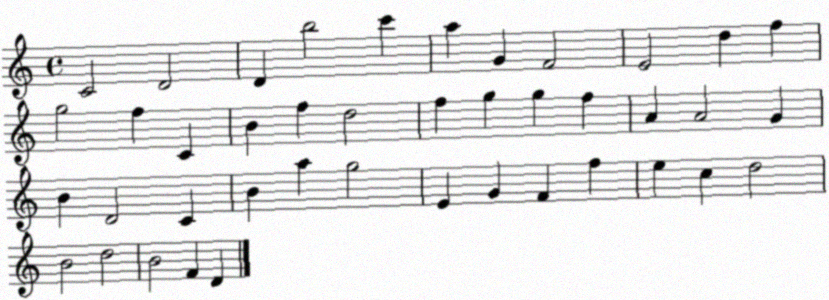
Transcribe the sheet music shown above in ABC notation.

X:1
T:
M:C
L:1/8
K:C
C4 D4 | D2 b4 c'2 | a2 G2 F4 | E4 d2 f2 |
g4 f2 C2 | B2 f2 d4 | f2 g2 g2 f2 | A2 A4 G2 |
B2 D4 C2 | B2 a2 g4 | E2 G2 F2 f2 | e2 c2 d4 |
B4 d4 | B4 F2 D2 |]